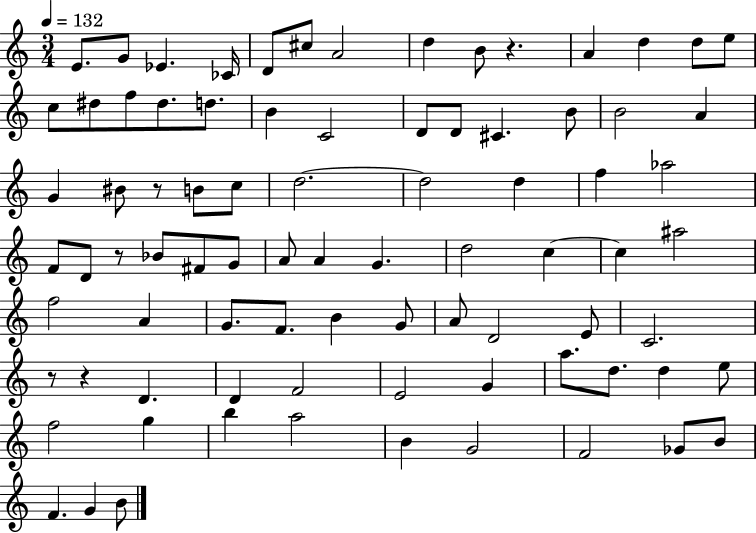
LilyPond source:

{
  \clef treble
  \numericTimeSignature
  \time 3/4
  \key c \major
  \tempo 4 = 132
  e'8. g'8 ees'4. ces'16 | d'8 cis''8 a'2 | d''4 b'8 r4. | a'4 d''4 d''8 e''8 | \break c''8 dis''8 f''8 dis''8. d''8. | b'4 c'2 | d'8 d'8 cis'4. b'8 | b'2 a'4 | \break g'4 bis'8 r8 b'8 c''8 | d''2.~ | d''2 d''4 | f''4 aes''2 | \break f'8 d'8 r8 bes'8 fis'8 g'8 | a'8 a'4 g'4. | d''2 c''4~ | c''4 ais''2 | \break f''2 a'4 | g'8. f'8. b'4 g'8 | a'8 d'2 e'8 | c'2. | \break r8 r4 d'4. | d'4 f'2 | e'2 g'4 | a''8. d''8. d''4 e''8 | \break f''2 g''4 | b''4 a''2 | b'4 g'2 | f'2 ges'8 b'8 | \break f'4. g'4 b'8 | \bar "|."
}